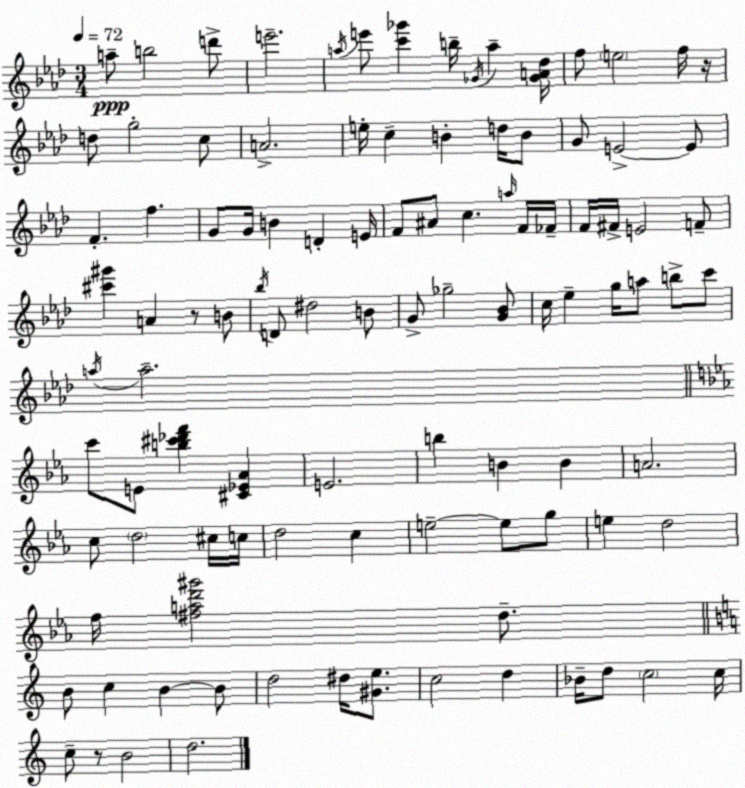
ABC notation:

X:1
T:
M:3/4
L:1/8
Q:1/4=72
K:Fm
!ppp!!tenuto!=a =b4 !accent!=d' | !tenuto!=e'6 | {/=a/2} =e' [c'_g']2 !tenuto!=b/2 {/_G/2} !tenuto!=a2 [_G=Ad]/2 | f =e4 f/2 z/2 |
=d .g4 c | !accent!=A6 | .=e/2 !tenuto!c2 .=B2 =d/2 =B | G !accent!=E4- =E |
.F3 f3 | G G/2 =B2 .=D2 =E/2 | F ^A c3 {=a/2} F/2 !tenuto!_F/2 | F/2 !accent!^F/2 =E4 !tenuto!=F |
[^c'^g']2 =A2 z =B | {/b/2} =D ^d4 =B | !accent!G !tenuto!_g4 [=GB] | c/2 !tenuto!e2 g/2 =a !accent!=b c' |
{/=a/2} !tenuto!=a6 ||
K:Eb
c' =E [=b^c'_d'f']2 [^C_EA]2 | =E6 | =b2 =B2 =B2 | =A6 |
c d4 ^c/2 =c/2 | d4 c2 | !tenuto!=e4- =e g | =e2 d4 |
f/2 [^f=ad'^g']4 !tenuto!d3/2 ||
K:C
B c2 B2- B | d4 ^d/2 [^Ge]3/2 | c4 d2 | !tenuto!_B/2 d c4 c/2 |
!tenuto!c z B4 | d6 |]